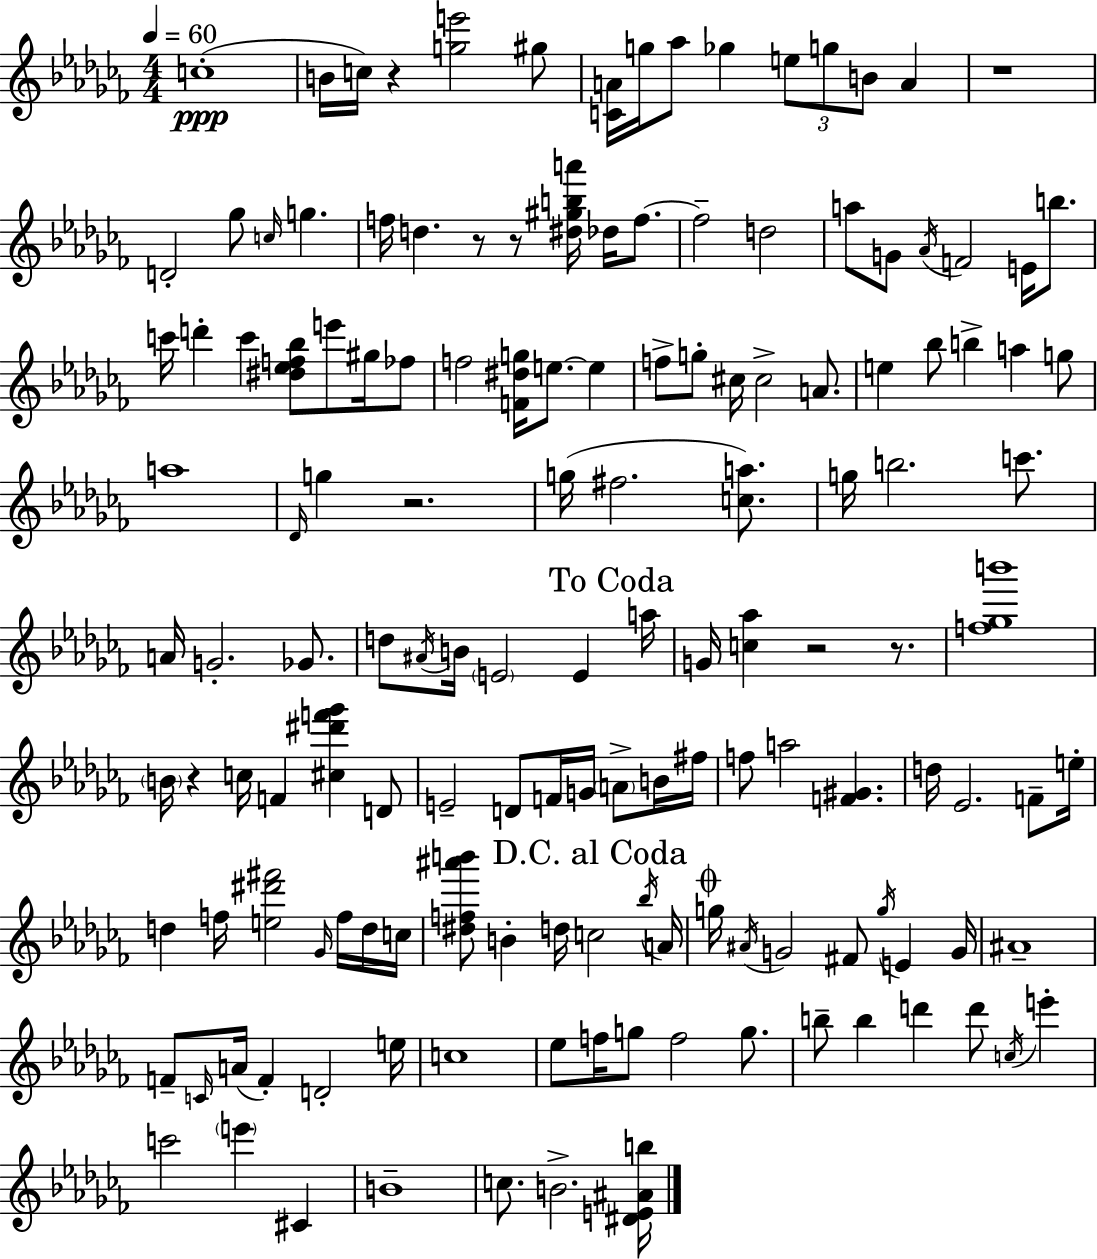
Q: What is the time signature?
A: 4/4